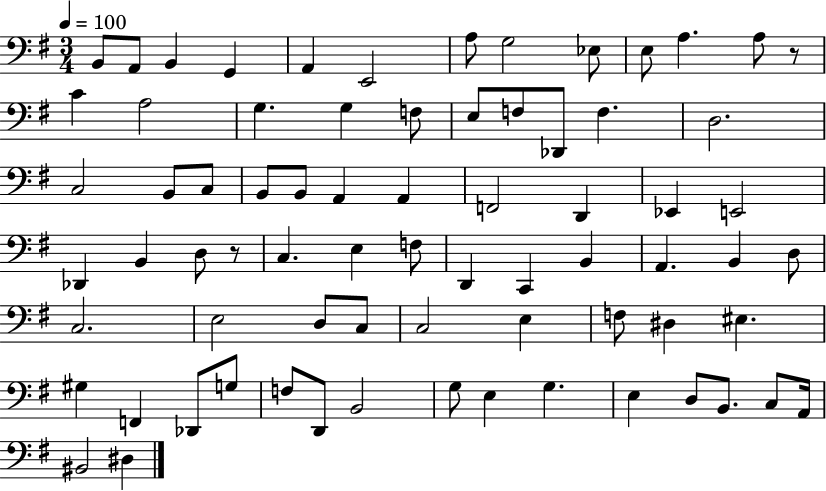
{
  \clef bass
  \numericTimeSignature
  \time 3/4
  \key g \major
  \tempo 4 = 100
  b,8 a,8 b,4 g,4 | a,4 e,2 | a8 g2 ees8 | e8 a4. a8 r8 | \break c'4 a2 | g4. g4 f8 | e8 f8 des,8 f4. | d2. | \break c2 b,8 c8 | b,8 b,8 a,4 a,4 | f,2 d,4 | ees,4 e,2 | \break des,4 b,4 d8 r8 | c4. e4 f8 | d,4 c,4 b,4 | a,4. b,4 d8 | \break c2. | e2 d8 c8 | c2 e4 | f8 dis4 eis4. | \break gis4 f,4 des,8 g8 | f8 d,8 b,2 | g8 e4 g4. | e4 d8 b,8. c8 a,16 | \break bis,2 dis4 | \bar "|."
}